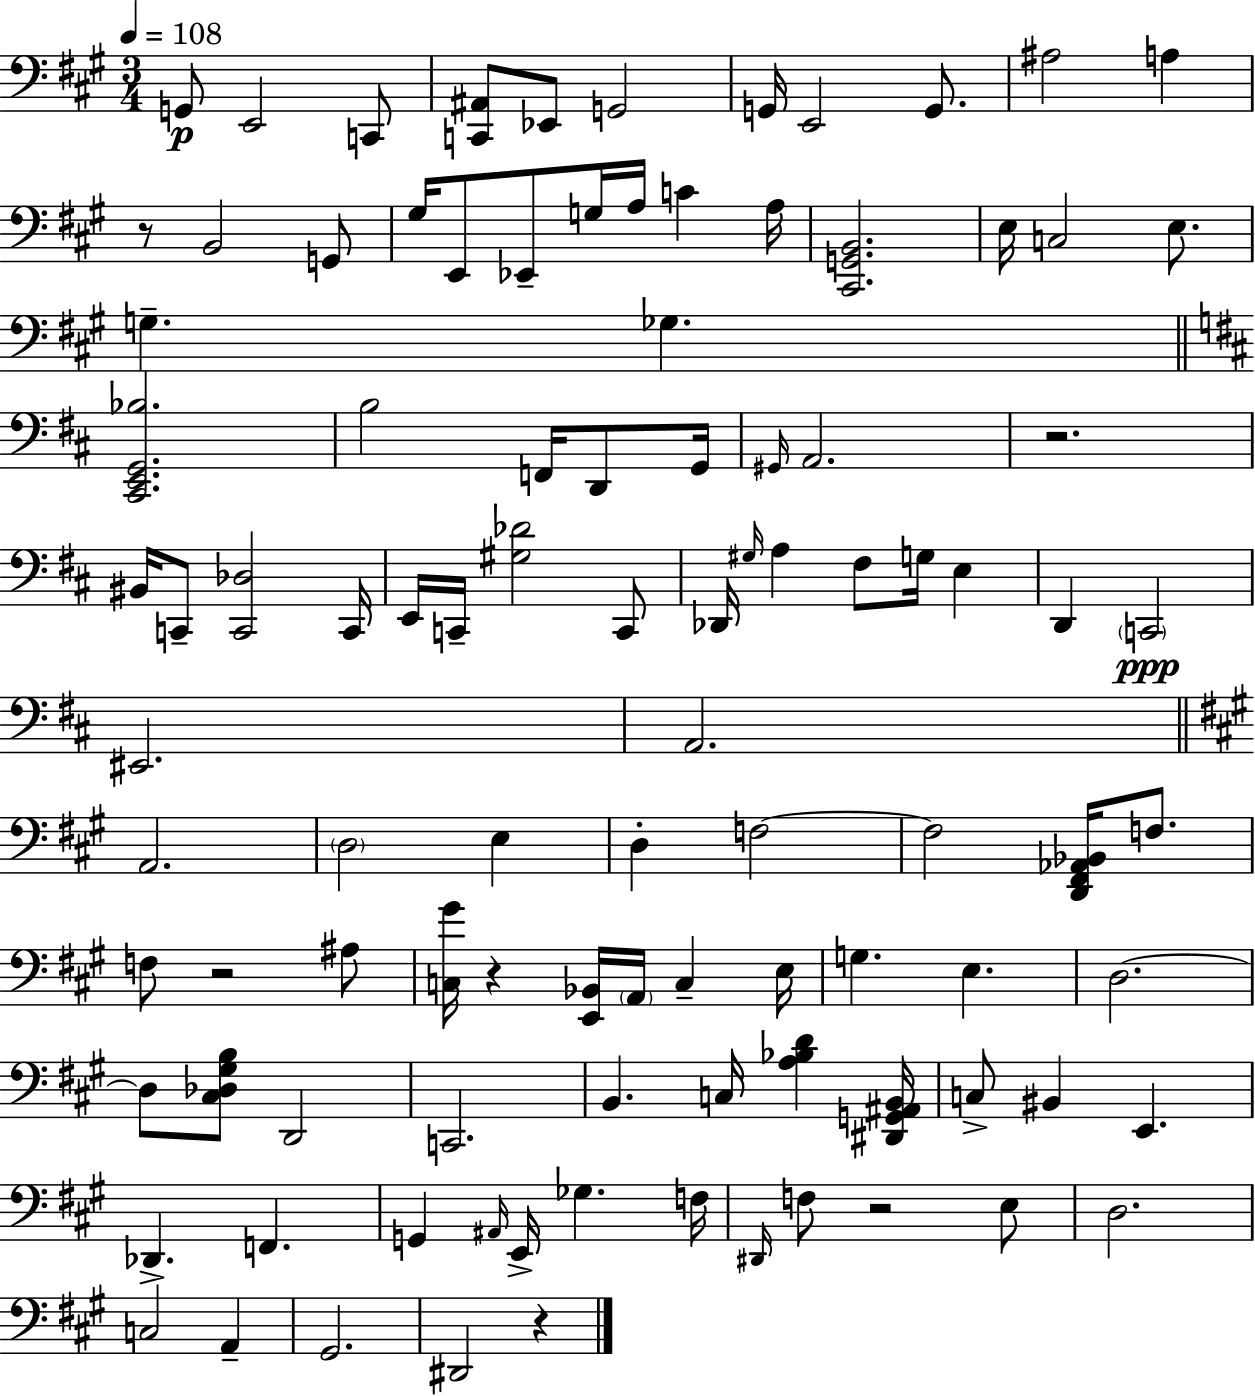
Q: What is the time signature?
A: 3/4